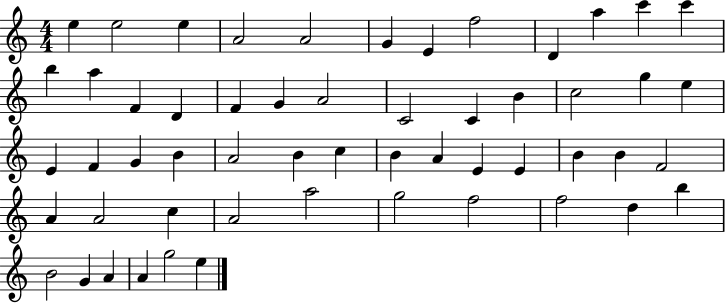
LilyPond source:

{
  \clef treble
  \numericTimeSignature
  \time 4/4
  \key c \major
  e''4 e''2 e''4 | a'2 a'2 | g'4 e'4 f''2 | d'4 a''4 c'''4 c'''4 | \break b''4 a''4 f'4 d'4 | f'4 g'4 a'2 | c'2 c'4 b'4 | c''2 g''4 e''4 | \break e'4 f'4 g'4 b'4 | a'2 b'4 c''4 | b'4 a'4 e'4 e'4 | b'4 b'4 f'2 | \break a'4 a'2 c''4 | a'2 a''2 | g''2 f''2 | f''2 d''4 b''4 | \break b'2 g'4 a'4 | a'4 g''2 e''4 | \bar "|."
}